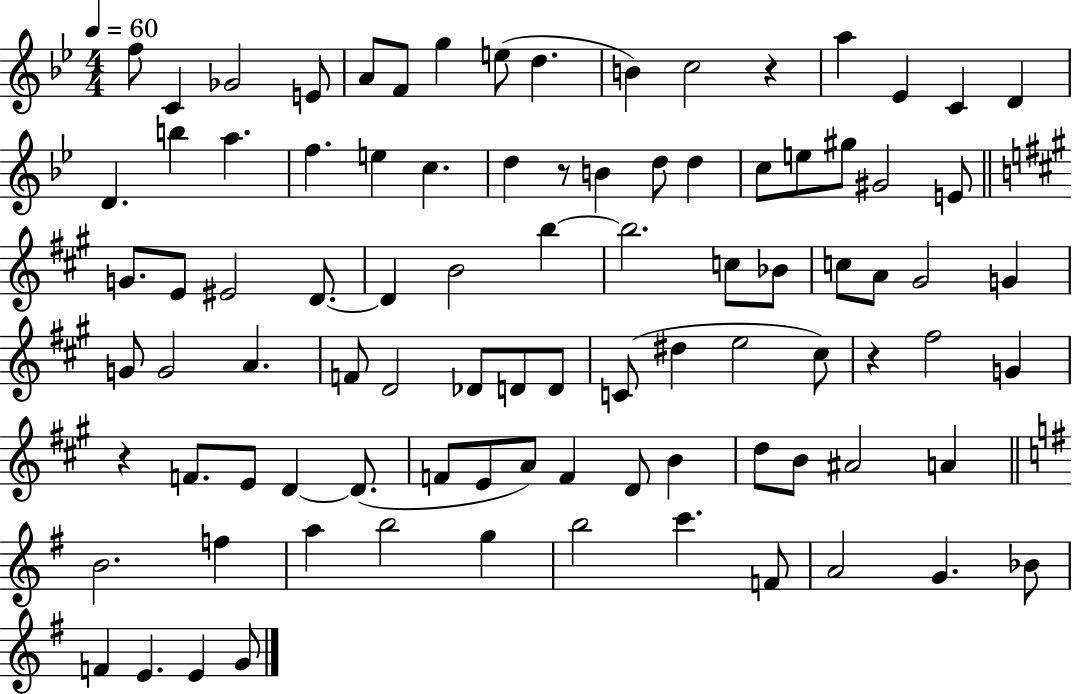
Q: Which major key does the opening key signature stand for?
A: Bb major